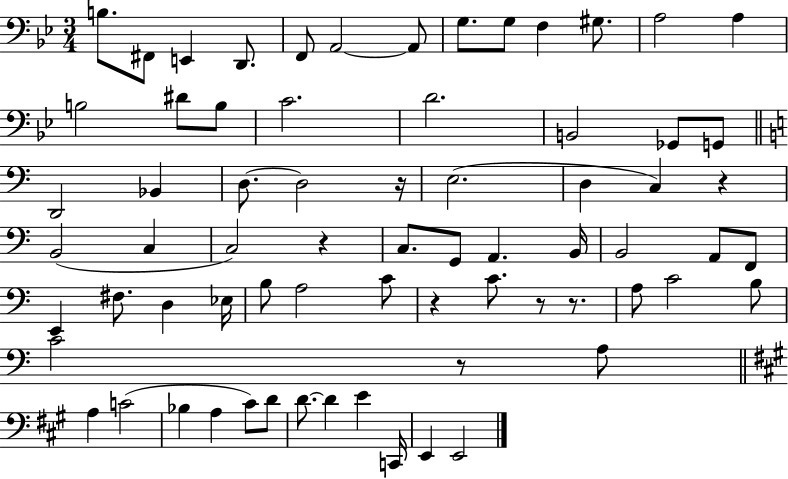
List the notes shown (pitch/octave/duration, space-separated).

B3/e. F#2/e E2/q D2/e. F2/e A2/h A2/e G3/e. G3/e F3/q G#3/e. A3/h A3/q B3/h D#4/e B3/e C4/h. D4/h. B2/h Gb2/e G2/e D2/h Bb2/q D3/e. D3/h R/s E3/h. D3/q C3/q R/q B2/h C3/q C3/h R/q C3/e. G2/e A2/q. B2/s B2/h A2/e F2/e E2/q F#3/e. D3/q Eb3/s B3/e A3/h C4/e R/q C4/e. R/e R/e. A3/e C4/h B3/e C4/h R/e A3/e A3/q C4/h Bb3/q A3/q C#4/e D4/e D4/e. D4/q E4/q C2/s E2/q E2/h